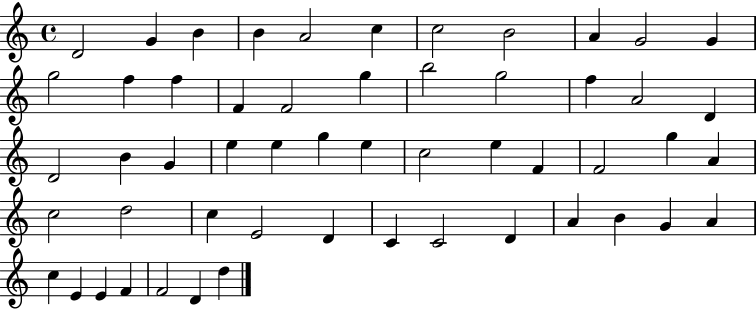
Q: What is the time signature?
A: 4/4